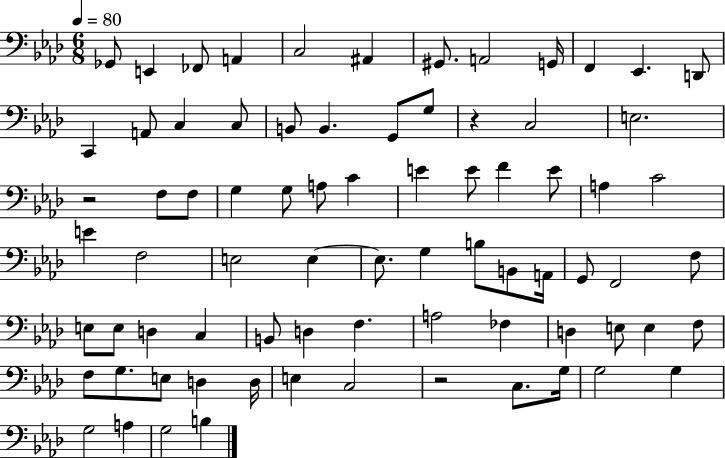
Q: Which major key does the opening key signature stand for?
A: Ab major